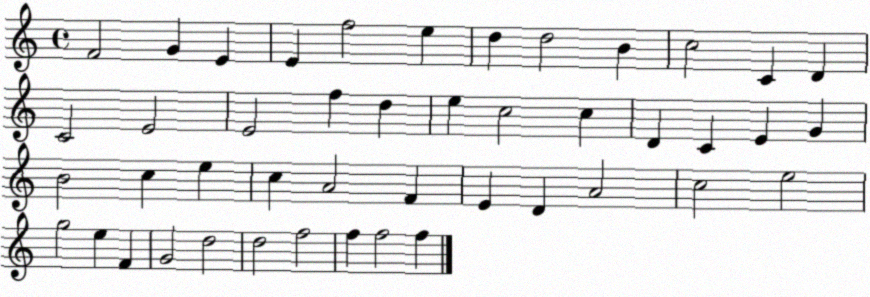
X:1
T:
M:C
L:1/8
K:C
F4 G2 E2 | E2 f4 e2 | d2 d4 B2 | c4 C2 D2 |
C4 E4 | E4 f2 d2 | e2 c4 c2 | D2 C2 E2 G2 |
B4 c2 e2 | c2 A4 F2 | E2 D2 A4 | c4 e4 |
g4 e2 F2 | G4 d4 | d4 f4 | f2 f4 f2 |]